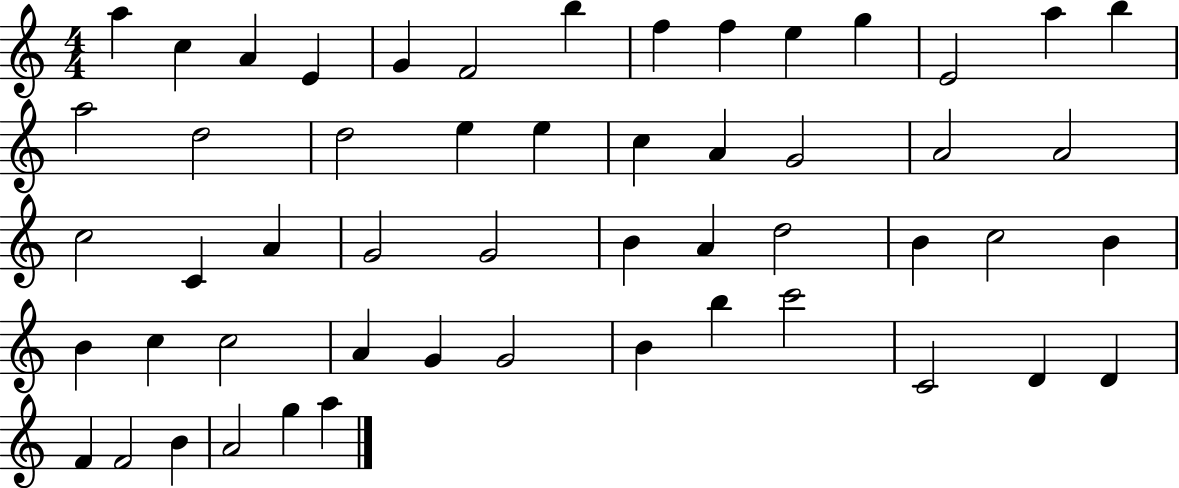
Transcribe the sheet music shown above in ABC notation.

X:1
T:
M:4/4
L:1/8
K:C
a2 c2 A2 E2 | G2 F4 b2 | f2 f2 e2 g2 | E4 a2 b2 |
a4 d4 | d4 e2 e2 | c2 A2 G4 | A4 A4 |
c4 C2 A2 | G4 G4 | B2 A2 d4 | B2 c4 B2 |
B2 c2 c4 | A2 G2 G4 | B2 b2 c'4 | C4 D2 D2 |
F2 F4 B2 | A4 g2 a2 |]